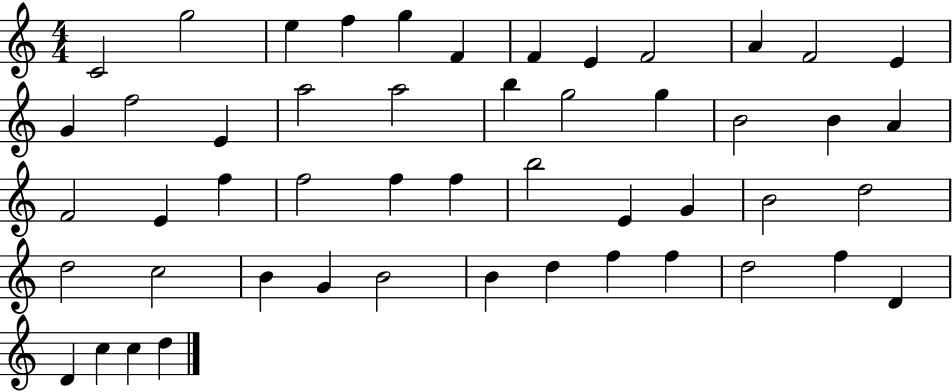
{
  \clef treble
  \numericTimeSignature
  \time 4/4
  \key c \major
  c'2 g''2 | e''4 f''4 g''4 f'4 | f'4 e'4 f'2 | a'4 f'2 e'4 | \break g'4 f''2 e'4 | a''2 a''2 | b''4 g''2 g''4 | b'2 b'4 a'4 | \break f'2 e'4 f''4 | f''2 f''4 f''4 | b''2 e'4 g'4 | b'2 d''2 | \break d''2 c''2 | b'4 g'4 b'2 | b'4 d''4 f''4 f''4 | d''2 f''4 d'4 | \break d'4 c''4 c''4 d''4 | \bar "|."
}